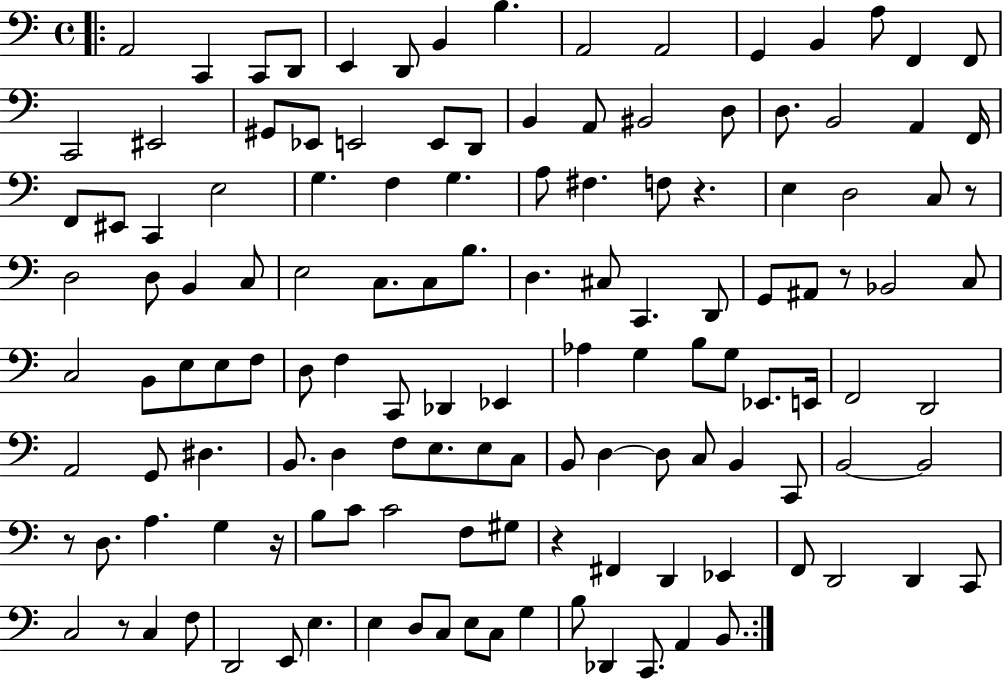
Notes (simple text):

A2/h C2/q C2/e D2/e E2/q D2/e B2/q B3/q. A2/h A2/h G2/q B2/q A3/e F2/q F2/e C2/h E#2/h G#2/e Eb2/e E2/h E2/e D2/e B2/q A2/e B#2/h D3/e D3/e. B2/h A2/q F2/s F2/e E#2/e C2/q E3/h G3/q. F3/q G3/q. A3/e F#3/q. F3/e R/q. E3/q D3/h C3/e R/e D3/h D3/e B2/q C3/e E3/h C3/e. C3/e B3/e. D3/q. C#3/e C2/q. D2/e G2/e A#2/e R/e Bb2/h C3/e C3/h B2/e E3/e E3/e F3/e D3/e F3/q C2/e Db2/q Eb2/q Ab3/q G3/q B3/e G3/e Eb2/e. E2/s F2/h D2/h A2/h G2/e D#3/q. B2/e. D3/q F3/e E3/e. E3/e C3/e B2/e D3/q D3/e C3/e B2/q C2/e B2/h B2/h R/e D3/e. A3/q. G3/q R/s B3/e C4/e C4/h F3/e G#3/e R/q F#2/q D2/q Eb2/q F2/e D2/h D2/q C2/e C3/h R/e C3/q F3/e D2/h E2/e E3/q. E3/q D3/e C3/e E3/e C3/e G3/q B3/e Db2/q C2/e. A2/q B2/e.